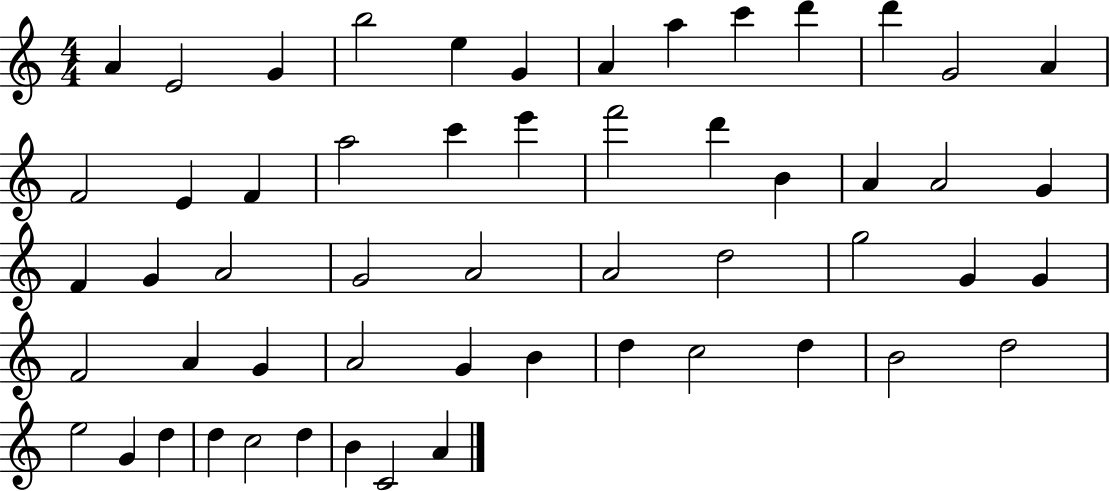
A4/q E4/h G4/q B5/h E5/q G4/q A4/q A5/q C6/q D6/q D6/q G4/h A4/q F4/h E4/q F4/q A5/h C6/q E6/q F6/h D6/q B4/q A4/q A4/h G4/q F4/q G4/q A4/h G4/h A4/h A4/h D5/h G5/h G4/q G4/q F4/h A4/q G4/q A4/h G4/q B4/q D5/q C5/h D5/q B4/h D5/h E5/h G4/q D5/q D5/q C5/h D5/q B4/q C4/h A4/q